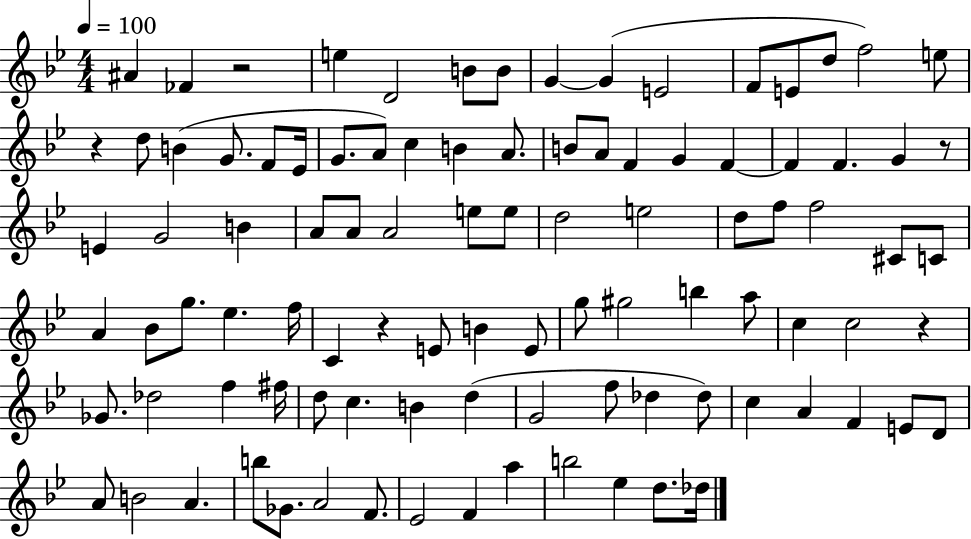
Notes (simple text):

A#4/q Fb4/q R/h E5/q D4/h B4/e B4/e G4/q G4/q E4/h F4/e E4/e D5/e F5/h E5/e R/q D5/e B4/q G4/e. F4/e Eb4/s G4/e. A4/e C5/q B4/q A4/e. B4/e A4/e F4/q G4/q F4/q F4/q F4/q. G4/q R/e E4/q G4/h B4/q A4/e A4/e A4/h E5/e E5/e D5/h E5/h D5/e F5/e F5/h C#4/e C4/e A4/q Bb4/e G5/e. Eb5/q. F5/s C4/q R/q E4/e B4/q E4/e G5/e G#5/h B5/q A5/e C5/q C5/h R/q Gb4/e. Db5/h F5/q F#5/s D5/e C5/q. B4/q D5/q G4/h F5/e Db5/q Db5/e C5/q A4/q F4/q E4/e D4/e A4/e B4/h A4/q. B5/e Gb4/e. A4/h F4/e. Eb4/h F4/q A5/q B5/h Eb5/q D5/e. Db5/s